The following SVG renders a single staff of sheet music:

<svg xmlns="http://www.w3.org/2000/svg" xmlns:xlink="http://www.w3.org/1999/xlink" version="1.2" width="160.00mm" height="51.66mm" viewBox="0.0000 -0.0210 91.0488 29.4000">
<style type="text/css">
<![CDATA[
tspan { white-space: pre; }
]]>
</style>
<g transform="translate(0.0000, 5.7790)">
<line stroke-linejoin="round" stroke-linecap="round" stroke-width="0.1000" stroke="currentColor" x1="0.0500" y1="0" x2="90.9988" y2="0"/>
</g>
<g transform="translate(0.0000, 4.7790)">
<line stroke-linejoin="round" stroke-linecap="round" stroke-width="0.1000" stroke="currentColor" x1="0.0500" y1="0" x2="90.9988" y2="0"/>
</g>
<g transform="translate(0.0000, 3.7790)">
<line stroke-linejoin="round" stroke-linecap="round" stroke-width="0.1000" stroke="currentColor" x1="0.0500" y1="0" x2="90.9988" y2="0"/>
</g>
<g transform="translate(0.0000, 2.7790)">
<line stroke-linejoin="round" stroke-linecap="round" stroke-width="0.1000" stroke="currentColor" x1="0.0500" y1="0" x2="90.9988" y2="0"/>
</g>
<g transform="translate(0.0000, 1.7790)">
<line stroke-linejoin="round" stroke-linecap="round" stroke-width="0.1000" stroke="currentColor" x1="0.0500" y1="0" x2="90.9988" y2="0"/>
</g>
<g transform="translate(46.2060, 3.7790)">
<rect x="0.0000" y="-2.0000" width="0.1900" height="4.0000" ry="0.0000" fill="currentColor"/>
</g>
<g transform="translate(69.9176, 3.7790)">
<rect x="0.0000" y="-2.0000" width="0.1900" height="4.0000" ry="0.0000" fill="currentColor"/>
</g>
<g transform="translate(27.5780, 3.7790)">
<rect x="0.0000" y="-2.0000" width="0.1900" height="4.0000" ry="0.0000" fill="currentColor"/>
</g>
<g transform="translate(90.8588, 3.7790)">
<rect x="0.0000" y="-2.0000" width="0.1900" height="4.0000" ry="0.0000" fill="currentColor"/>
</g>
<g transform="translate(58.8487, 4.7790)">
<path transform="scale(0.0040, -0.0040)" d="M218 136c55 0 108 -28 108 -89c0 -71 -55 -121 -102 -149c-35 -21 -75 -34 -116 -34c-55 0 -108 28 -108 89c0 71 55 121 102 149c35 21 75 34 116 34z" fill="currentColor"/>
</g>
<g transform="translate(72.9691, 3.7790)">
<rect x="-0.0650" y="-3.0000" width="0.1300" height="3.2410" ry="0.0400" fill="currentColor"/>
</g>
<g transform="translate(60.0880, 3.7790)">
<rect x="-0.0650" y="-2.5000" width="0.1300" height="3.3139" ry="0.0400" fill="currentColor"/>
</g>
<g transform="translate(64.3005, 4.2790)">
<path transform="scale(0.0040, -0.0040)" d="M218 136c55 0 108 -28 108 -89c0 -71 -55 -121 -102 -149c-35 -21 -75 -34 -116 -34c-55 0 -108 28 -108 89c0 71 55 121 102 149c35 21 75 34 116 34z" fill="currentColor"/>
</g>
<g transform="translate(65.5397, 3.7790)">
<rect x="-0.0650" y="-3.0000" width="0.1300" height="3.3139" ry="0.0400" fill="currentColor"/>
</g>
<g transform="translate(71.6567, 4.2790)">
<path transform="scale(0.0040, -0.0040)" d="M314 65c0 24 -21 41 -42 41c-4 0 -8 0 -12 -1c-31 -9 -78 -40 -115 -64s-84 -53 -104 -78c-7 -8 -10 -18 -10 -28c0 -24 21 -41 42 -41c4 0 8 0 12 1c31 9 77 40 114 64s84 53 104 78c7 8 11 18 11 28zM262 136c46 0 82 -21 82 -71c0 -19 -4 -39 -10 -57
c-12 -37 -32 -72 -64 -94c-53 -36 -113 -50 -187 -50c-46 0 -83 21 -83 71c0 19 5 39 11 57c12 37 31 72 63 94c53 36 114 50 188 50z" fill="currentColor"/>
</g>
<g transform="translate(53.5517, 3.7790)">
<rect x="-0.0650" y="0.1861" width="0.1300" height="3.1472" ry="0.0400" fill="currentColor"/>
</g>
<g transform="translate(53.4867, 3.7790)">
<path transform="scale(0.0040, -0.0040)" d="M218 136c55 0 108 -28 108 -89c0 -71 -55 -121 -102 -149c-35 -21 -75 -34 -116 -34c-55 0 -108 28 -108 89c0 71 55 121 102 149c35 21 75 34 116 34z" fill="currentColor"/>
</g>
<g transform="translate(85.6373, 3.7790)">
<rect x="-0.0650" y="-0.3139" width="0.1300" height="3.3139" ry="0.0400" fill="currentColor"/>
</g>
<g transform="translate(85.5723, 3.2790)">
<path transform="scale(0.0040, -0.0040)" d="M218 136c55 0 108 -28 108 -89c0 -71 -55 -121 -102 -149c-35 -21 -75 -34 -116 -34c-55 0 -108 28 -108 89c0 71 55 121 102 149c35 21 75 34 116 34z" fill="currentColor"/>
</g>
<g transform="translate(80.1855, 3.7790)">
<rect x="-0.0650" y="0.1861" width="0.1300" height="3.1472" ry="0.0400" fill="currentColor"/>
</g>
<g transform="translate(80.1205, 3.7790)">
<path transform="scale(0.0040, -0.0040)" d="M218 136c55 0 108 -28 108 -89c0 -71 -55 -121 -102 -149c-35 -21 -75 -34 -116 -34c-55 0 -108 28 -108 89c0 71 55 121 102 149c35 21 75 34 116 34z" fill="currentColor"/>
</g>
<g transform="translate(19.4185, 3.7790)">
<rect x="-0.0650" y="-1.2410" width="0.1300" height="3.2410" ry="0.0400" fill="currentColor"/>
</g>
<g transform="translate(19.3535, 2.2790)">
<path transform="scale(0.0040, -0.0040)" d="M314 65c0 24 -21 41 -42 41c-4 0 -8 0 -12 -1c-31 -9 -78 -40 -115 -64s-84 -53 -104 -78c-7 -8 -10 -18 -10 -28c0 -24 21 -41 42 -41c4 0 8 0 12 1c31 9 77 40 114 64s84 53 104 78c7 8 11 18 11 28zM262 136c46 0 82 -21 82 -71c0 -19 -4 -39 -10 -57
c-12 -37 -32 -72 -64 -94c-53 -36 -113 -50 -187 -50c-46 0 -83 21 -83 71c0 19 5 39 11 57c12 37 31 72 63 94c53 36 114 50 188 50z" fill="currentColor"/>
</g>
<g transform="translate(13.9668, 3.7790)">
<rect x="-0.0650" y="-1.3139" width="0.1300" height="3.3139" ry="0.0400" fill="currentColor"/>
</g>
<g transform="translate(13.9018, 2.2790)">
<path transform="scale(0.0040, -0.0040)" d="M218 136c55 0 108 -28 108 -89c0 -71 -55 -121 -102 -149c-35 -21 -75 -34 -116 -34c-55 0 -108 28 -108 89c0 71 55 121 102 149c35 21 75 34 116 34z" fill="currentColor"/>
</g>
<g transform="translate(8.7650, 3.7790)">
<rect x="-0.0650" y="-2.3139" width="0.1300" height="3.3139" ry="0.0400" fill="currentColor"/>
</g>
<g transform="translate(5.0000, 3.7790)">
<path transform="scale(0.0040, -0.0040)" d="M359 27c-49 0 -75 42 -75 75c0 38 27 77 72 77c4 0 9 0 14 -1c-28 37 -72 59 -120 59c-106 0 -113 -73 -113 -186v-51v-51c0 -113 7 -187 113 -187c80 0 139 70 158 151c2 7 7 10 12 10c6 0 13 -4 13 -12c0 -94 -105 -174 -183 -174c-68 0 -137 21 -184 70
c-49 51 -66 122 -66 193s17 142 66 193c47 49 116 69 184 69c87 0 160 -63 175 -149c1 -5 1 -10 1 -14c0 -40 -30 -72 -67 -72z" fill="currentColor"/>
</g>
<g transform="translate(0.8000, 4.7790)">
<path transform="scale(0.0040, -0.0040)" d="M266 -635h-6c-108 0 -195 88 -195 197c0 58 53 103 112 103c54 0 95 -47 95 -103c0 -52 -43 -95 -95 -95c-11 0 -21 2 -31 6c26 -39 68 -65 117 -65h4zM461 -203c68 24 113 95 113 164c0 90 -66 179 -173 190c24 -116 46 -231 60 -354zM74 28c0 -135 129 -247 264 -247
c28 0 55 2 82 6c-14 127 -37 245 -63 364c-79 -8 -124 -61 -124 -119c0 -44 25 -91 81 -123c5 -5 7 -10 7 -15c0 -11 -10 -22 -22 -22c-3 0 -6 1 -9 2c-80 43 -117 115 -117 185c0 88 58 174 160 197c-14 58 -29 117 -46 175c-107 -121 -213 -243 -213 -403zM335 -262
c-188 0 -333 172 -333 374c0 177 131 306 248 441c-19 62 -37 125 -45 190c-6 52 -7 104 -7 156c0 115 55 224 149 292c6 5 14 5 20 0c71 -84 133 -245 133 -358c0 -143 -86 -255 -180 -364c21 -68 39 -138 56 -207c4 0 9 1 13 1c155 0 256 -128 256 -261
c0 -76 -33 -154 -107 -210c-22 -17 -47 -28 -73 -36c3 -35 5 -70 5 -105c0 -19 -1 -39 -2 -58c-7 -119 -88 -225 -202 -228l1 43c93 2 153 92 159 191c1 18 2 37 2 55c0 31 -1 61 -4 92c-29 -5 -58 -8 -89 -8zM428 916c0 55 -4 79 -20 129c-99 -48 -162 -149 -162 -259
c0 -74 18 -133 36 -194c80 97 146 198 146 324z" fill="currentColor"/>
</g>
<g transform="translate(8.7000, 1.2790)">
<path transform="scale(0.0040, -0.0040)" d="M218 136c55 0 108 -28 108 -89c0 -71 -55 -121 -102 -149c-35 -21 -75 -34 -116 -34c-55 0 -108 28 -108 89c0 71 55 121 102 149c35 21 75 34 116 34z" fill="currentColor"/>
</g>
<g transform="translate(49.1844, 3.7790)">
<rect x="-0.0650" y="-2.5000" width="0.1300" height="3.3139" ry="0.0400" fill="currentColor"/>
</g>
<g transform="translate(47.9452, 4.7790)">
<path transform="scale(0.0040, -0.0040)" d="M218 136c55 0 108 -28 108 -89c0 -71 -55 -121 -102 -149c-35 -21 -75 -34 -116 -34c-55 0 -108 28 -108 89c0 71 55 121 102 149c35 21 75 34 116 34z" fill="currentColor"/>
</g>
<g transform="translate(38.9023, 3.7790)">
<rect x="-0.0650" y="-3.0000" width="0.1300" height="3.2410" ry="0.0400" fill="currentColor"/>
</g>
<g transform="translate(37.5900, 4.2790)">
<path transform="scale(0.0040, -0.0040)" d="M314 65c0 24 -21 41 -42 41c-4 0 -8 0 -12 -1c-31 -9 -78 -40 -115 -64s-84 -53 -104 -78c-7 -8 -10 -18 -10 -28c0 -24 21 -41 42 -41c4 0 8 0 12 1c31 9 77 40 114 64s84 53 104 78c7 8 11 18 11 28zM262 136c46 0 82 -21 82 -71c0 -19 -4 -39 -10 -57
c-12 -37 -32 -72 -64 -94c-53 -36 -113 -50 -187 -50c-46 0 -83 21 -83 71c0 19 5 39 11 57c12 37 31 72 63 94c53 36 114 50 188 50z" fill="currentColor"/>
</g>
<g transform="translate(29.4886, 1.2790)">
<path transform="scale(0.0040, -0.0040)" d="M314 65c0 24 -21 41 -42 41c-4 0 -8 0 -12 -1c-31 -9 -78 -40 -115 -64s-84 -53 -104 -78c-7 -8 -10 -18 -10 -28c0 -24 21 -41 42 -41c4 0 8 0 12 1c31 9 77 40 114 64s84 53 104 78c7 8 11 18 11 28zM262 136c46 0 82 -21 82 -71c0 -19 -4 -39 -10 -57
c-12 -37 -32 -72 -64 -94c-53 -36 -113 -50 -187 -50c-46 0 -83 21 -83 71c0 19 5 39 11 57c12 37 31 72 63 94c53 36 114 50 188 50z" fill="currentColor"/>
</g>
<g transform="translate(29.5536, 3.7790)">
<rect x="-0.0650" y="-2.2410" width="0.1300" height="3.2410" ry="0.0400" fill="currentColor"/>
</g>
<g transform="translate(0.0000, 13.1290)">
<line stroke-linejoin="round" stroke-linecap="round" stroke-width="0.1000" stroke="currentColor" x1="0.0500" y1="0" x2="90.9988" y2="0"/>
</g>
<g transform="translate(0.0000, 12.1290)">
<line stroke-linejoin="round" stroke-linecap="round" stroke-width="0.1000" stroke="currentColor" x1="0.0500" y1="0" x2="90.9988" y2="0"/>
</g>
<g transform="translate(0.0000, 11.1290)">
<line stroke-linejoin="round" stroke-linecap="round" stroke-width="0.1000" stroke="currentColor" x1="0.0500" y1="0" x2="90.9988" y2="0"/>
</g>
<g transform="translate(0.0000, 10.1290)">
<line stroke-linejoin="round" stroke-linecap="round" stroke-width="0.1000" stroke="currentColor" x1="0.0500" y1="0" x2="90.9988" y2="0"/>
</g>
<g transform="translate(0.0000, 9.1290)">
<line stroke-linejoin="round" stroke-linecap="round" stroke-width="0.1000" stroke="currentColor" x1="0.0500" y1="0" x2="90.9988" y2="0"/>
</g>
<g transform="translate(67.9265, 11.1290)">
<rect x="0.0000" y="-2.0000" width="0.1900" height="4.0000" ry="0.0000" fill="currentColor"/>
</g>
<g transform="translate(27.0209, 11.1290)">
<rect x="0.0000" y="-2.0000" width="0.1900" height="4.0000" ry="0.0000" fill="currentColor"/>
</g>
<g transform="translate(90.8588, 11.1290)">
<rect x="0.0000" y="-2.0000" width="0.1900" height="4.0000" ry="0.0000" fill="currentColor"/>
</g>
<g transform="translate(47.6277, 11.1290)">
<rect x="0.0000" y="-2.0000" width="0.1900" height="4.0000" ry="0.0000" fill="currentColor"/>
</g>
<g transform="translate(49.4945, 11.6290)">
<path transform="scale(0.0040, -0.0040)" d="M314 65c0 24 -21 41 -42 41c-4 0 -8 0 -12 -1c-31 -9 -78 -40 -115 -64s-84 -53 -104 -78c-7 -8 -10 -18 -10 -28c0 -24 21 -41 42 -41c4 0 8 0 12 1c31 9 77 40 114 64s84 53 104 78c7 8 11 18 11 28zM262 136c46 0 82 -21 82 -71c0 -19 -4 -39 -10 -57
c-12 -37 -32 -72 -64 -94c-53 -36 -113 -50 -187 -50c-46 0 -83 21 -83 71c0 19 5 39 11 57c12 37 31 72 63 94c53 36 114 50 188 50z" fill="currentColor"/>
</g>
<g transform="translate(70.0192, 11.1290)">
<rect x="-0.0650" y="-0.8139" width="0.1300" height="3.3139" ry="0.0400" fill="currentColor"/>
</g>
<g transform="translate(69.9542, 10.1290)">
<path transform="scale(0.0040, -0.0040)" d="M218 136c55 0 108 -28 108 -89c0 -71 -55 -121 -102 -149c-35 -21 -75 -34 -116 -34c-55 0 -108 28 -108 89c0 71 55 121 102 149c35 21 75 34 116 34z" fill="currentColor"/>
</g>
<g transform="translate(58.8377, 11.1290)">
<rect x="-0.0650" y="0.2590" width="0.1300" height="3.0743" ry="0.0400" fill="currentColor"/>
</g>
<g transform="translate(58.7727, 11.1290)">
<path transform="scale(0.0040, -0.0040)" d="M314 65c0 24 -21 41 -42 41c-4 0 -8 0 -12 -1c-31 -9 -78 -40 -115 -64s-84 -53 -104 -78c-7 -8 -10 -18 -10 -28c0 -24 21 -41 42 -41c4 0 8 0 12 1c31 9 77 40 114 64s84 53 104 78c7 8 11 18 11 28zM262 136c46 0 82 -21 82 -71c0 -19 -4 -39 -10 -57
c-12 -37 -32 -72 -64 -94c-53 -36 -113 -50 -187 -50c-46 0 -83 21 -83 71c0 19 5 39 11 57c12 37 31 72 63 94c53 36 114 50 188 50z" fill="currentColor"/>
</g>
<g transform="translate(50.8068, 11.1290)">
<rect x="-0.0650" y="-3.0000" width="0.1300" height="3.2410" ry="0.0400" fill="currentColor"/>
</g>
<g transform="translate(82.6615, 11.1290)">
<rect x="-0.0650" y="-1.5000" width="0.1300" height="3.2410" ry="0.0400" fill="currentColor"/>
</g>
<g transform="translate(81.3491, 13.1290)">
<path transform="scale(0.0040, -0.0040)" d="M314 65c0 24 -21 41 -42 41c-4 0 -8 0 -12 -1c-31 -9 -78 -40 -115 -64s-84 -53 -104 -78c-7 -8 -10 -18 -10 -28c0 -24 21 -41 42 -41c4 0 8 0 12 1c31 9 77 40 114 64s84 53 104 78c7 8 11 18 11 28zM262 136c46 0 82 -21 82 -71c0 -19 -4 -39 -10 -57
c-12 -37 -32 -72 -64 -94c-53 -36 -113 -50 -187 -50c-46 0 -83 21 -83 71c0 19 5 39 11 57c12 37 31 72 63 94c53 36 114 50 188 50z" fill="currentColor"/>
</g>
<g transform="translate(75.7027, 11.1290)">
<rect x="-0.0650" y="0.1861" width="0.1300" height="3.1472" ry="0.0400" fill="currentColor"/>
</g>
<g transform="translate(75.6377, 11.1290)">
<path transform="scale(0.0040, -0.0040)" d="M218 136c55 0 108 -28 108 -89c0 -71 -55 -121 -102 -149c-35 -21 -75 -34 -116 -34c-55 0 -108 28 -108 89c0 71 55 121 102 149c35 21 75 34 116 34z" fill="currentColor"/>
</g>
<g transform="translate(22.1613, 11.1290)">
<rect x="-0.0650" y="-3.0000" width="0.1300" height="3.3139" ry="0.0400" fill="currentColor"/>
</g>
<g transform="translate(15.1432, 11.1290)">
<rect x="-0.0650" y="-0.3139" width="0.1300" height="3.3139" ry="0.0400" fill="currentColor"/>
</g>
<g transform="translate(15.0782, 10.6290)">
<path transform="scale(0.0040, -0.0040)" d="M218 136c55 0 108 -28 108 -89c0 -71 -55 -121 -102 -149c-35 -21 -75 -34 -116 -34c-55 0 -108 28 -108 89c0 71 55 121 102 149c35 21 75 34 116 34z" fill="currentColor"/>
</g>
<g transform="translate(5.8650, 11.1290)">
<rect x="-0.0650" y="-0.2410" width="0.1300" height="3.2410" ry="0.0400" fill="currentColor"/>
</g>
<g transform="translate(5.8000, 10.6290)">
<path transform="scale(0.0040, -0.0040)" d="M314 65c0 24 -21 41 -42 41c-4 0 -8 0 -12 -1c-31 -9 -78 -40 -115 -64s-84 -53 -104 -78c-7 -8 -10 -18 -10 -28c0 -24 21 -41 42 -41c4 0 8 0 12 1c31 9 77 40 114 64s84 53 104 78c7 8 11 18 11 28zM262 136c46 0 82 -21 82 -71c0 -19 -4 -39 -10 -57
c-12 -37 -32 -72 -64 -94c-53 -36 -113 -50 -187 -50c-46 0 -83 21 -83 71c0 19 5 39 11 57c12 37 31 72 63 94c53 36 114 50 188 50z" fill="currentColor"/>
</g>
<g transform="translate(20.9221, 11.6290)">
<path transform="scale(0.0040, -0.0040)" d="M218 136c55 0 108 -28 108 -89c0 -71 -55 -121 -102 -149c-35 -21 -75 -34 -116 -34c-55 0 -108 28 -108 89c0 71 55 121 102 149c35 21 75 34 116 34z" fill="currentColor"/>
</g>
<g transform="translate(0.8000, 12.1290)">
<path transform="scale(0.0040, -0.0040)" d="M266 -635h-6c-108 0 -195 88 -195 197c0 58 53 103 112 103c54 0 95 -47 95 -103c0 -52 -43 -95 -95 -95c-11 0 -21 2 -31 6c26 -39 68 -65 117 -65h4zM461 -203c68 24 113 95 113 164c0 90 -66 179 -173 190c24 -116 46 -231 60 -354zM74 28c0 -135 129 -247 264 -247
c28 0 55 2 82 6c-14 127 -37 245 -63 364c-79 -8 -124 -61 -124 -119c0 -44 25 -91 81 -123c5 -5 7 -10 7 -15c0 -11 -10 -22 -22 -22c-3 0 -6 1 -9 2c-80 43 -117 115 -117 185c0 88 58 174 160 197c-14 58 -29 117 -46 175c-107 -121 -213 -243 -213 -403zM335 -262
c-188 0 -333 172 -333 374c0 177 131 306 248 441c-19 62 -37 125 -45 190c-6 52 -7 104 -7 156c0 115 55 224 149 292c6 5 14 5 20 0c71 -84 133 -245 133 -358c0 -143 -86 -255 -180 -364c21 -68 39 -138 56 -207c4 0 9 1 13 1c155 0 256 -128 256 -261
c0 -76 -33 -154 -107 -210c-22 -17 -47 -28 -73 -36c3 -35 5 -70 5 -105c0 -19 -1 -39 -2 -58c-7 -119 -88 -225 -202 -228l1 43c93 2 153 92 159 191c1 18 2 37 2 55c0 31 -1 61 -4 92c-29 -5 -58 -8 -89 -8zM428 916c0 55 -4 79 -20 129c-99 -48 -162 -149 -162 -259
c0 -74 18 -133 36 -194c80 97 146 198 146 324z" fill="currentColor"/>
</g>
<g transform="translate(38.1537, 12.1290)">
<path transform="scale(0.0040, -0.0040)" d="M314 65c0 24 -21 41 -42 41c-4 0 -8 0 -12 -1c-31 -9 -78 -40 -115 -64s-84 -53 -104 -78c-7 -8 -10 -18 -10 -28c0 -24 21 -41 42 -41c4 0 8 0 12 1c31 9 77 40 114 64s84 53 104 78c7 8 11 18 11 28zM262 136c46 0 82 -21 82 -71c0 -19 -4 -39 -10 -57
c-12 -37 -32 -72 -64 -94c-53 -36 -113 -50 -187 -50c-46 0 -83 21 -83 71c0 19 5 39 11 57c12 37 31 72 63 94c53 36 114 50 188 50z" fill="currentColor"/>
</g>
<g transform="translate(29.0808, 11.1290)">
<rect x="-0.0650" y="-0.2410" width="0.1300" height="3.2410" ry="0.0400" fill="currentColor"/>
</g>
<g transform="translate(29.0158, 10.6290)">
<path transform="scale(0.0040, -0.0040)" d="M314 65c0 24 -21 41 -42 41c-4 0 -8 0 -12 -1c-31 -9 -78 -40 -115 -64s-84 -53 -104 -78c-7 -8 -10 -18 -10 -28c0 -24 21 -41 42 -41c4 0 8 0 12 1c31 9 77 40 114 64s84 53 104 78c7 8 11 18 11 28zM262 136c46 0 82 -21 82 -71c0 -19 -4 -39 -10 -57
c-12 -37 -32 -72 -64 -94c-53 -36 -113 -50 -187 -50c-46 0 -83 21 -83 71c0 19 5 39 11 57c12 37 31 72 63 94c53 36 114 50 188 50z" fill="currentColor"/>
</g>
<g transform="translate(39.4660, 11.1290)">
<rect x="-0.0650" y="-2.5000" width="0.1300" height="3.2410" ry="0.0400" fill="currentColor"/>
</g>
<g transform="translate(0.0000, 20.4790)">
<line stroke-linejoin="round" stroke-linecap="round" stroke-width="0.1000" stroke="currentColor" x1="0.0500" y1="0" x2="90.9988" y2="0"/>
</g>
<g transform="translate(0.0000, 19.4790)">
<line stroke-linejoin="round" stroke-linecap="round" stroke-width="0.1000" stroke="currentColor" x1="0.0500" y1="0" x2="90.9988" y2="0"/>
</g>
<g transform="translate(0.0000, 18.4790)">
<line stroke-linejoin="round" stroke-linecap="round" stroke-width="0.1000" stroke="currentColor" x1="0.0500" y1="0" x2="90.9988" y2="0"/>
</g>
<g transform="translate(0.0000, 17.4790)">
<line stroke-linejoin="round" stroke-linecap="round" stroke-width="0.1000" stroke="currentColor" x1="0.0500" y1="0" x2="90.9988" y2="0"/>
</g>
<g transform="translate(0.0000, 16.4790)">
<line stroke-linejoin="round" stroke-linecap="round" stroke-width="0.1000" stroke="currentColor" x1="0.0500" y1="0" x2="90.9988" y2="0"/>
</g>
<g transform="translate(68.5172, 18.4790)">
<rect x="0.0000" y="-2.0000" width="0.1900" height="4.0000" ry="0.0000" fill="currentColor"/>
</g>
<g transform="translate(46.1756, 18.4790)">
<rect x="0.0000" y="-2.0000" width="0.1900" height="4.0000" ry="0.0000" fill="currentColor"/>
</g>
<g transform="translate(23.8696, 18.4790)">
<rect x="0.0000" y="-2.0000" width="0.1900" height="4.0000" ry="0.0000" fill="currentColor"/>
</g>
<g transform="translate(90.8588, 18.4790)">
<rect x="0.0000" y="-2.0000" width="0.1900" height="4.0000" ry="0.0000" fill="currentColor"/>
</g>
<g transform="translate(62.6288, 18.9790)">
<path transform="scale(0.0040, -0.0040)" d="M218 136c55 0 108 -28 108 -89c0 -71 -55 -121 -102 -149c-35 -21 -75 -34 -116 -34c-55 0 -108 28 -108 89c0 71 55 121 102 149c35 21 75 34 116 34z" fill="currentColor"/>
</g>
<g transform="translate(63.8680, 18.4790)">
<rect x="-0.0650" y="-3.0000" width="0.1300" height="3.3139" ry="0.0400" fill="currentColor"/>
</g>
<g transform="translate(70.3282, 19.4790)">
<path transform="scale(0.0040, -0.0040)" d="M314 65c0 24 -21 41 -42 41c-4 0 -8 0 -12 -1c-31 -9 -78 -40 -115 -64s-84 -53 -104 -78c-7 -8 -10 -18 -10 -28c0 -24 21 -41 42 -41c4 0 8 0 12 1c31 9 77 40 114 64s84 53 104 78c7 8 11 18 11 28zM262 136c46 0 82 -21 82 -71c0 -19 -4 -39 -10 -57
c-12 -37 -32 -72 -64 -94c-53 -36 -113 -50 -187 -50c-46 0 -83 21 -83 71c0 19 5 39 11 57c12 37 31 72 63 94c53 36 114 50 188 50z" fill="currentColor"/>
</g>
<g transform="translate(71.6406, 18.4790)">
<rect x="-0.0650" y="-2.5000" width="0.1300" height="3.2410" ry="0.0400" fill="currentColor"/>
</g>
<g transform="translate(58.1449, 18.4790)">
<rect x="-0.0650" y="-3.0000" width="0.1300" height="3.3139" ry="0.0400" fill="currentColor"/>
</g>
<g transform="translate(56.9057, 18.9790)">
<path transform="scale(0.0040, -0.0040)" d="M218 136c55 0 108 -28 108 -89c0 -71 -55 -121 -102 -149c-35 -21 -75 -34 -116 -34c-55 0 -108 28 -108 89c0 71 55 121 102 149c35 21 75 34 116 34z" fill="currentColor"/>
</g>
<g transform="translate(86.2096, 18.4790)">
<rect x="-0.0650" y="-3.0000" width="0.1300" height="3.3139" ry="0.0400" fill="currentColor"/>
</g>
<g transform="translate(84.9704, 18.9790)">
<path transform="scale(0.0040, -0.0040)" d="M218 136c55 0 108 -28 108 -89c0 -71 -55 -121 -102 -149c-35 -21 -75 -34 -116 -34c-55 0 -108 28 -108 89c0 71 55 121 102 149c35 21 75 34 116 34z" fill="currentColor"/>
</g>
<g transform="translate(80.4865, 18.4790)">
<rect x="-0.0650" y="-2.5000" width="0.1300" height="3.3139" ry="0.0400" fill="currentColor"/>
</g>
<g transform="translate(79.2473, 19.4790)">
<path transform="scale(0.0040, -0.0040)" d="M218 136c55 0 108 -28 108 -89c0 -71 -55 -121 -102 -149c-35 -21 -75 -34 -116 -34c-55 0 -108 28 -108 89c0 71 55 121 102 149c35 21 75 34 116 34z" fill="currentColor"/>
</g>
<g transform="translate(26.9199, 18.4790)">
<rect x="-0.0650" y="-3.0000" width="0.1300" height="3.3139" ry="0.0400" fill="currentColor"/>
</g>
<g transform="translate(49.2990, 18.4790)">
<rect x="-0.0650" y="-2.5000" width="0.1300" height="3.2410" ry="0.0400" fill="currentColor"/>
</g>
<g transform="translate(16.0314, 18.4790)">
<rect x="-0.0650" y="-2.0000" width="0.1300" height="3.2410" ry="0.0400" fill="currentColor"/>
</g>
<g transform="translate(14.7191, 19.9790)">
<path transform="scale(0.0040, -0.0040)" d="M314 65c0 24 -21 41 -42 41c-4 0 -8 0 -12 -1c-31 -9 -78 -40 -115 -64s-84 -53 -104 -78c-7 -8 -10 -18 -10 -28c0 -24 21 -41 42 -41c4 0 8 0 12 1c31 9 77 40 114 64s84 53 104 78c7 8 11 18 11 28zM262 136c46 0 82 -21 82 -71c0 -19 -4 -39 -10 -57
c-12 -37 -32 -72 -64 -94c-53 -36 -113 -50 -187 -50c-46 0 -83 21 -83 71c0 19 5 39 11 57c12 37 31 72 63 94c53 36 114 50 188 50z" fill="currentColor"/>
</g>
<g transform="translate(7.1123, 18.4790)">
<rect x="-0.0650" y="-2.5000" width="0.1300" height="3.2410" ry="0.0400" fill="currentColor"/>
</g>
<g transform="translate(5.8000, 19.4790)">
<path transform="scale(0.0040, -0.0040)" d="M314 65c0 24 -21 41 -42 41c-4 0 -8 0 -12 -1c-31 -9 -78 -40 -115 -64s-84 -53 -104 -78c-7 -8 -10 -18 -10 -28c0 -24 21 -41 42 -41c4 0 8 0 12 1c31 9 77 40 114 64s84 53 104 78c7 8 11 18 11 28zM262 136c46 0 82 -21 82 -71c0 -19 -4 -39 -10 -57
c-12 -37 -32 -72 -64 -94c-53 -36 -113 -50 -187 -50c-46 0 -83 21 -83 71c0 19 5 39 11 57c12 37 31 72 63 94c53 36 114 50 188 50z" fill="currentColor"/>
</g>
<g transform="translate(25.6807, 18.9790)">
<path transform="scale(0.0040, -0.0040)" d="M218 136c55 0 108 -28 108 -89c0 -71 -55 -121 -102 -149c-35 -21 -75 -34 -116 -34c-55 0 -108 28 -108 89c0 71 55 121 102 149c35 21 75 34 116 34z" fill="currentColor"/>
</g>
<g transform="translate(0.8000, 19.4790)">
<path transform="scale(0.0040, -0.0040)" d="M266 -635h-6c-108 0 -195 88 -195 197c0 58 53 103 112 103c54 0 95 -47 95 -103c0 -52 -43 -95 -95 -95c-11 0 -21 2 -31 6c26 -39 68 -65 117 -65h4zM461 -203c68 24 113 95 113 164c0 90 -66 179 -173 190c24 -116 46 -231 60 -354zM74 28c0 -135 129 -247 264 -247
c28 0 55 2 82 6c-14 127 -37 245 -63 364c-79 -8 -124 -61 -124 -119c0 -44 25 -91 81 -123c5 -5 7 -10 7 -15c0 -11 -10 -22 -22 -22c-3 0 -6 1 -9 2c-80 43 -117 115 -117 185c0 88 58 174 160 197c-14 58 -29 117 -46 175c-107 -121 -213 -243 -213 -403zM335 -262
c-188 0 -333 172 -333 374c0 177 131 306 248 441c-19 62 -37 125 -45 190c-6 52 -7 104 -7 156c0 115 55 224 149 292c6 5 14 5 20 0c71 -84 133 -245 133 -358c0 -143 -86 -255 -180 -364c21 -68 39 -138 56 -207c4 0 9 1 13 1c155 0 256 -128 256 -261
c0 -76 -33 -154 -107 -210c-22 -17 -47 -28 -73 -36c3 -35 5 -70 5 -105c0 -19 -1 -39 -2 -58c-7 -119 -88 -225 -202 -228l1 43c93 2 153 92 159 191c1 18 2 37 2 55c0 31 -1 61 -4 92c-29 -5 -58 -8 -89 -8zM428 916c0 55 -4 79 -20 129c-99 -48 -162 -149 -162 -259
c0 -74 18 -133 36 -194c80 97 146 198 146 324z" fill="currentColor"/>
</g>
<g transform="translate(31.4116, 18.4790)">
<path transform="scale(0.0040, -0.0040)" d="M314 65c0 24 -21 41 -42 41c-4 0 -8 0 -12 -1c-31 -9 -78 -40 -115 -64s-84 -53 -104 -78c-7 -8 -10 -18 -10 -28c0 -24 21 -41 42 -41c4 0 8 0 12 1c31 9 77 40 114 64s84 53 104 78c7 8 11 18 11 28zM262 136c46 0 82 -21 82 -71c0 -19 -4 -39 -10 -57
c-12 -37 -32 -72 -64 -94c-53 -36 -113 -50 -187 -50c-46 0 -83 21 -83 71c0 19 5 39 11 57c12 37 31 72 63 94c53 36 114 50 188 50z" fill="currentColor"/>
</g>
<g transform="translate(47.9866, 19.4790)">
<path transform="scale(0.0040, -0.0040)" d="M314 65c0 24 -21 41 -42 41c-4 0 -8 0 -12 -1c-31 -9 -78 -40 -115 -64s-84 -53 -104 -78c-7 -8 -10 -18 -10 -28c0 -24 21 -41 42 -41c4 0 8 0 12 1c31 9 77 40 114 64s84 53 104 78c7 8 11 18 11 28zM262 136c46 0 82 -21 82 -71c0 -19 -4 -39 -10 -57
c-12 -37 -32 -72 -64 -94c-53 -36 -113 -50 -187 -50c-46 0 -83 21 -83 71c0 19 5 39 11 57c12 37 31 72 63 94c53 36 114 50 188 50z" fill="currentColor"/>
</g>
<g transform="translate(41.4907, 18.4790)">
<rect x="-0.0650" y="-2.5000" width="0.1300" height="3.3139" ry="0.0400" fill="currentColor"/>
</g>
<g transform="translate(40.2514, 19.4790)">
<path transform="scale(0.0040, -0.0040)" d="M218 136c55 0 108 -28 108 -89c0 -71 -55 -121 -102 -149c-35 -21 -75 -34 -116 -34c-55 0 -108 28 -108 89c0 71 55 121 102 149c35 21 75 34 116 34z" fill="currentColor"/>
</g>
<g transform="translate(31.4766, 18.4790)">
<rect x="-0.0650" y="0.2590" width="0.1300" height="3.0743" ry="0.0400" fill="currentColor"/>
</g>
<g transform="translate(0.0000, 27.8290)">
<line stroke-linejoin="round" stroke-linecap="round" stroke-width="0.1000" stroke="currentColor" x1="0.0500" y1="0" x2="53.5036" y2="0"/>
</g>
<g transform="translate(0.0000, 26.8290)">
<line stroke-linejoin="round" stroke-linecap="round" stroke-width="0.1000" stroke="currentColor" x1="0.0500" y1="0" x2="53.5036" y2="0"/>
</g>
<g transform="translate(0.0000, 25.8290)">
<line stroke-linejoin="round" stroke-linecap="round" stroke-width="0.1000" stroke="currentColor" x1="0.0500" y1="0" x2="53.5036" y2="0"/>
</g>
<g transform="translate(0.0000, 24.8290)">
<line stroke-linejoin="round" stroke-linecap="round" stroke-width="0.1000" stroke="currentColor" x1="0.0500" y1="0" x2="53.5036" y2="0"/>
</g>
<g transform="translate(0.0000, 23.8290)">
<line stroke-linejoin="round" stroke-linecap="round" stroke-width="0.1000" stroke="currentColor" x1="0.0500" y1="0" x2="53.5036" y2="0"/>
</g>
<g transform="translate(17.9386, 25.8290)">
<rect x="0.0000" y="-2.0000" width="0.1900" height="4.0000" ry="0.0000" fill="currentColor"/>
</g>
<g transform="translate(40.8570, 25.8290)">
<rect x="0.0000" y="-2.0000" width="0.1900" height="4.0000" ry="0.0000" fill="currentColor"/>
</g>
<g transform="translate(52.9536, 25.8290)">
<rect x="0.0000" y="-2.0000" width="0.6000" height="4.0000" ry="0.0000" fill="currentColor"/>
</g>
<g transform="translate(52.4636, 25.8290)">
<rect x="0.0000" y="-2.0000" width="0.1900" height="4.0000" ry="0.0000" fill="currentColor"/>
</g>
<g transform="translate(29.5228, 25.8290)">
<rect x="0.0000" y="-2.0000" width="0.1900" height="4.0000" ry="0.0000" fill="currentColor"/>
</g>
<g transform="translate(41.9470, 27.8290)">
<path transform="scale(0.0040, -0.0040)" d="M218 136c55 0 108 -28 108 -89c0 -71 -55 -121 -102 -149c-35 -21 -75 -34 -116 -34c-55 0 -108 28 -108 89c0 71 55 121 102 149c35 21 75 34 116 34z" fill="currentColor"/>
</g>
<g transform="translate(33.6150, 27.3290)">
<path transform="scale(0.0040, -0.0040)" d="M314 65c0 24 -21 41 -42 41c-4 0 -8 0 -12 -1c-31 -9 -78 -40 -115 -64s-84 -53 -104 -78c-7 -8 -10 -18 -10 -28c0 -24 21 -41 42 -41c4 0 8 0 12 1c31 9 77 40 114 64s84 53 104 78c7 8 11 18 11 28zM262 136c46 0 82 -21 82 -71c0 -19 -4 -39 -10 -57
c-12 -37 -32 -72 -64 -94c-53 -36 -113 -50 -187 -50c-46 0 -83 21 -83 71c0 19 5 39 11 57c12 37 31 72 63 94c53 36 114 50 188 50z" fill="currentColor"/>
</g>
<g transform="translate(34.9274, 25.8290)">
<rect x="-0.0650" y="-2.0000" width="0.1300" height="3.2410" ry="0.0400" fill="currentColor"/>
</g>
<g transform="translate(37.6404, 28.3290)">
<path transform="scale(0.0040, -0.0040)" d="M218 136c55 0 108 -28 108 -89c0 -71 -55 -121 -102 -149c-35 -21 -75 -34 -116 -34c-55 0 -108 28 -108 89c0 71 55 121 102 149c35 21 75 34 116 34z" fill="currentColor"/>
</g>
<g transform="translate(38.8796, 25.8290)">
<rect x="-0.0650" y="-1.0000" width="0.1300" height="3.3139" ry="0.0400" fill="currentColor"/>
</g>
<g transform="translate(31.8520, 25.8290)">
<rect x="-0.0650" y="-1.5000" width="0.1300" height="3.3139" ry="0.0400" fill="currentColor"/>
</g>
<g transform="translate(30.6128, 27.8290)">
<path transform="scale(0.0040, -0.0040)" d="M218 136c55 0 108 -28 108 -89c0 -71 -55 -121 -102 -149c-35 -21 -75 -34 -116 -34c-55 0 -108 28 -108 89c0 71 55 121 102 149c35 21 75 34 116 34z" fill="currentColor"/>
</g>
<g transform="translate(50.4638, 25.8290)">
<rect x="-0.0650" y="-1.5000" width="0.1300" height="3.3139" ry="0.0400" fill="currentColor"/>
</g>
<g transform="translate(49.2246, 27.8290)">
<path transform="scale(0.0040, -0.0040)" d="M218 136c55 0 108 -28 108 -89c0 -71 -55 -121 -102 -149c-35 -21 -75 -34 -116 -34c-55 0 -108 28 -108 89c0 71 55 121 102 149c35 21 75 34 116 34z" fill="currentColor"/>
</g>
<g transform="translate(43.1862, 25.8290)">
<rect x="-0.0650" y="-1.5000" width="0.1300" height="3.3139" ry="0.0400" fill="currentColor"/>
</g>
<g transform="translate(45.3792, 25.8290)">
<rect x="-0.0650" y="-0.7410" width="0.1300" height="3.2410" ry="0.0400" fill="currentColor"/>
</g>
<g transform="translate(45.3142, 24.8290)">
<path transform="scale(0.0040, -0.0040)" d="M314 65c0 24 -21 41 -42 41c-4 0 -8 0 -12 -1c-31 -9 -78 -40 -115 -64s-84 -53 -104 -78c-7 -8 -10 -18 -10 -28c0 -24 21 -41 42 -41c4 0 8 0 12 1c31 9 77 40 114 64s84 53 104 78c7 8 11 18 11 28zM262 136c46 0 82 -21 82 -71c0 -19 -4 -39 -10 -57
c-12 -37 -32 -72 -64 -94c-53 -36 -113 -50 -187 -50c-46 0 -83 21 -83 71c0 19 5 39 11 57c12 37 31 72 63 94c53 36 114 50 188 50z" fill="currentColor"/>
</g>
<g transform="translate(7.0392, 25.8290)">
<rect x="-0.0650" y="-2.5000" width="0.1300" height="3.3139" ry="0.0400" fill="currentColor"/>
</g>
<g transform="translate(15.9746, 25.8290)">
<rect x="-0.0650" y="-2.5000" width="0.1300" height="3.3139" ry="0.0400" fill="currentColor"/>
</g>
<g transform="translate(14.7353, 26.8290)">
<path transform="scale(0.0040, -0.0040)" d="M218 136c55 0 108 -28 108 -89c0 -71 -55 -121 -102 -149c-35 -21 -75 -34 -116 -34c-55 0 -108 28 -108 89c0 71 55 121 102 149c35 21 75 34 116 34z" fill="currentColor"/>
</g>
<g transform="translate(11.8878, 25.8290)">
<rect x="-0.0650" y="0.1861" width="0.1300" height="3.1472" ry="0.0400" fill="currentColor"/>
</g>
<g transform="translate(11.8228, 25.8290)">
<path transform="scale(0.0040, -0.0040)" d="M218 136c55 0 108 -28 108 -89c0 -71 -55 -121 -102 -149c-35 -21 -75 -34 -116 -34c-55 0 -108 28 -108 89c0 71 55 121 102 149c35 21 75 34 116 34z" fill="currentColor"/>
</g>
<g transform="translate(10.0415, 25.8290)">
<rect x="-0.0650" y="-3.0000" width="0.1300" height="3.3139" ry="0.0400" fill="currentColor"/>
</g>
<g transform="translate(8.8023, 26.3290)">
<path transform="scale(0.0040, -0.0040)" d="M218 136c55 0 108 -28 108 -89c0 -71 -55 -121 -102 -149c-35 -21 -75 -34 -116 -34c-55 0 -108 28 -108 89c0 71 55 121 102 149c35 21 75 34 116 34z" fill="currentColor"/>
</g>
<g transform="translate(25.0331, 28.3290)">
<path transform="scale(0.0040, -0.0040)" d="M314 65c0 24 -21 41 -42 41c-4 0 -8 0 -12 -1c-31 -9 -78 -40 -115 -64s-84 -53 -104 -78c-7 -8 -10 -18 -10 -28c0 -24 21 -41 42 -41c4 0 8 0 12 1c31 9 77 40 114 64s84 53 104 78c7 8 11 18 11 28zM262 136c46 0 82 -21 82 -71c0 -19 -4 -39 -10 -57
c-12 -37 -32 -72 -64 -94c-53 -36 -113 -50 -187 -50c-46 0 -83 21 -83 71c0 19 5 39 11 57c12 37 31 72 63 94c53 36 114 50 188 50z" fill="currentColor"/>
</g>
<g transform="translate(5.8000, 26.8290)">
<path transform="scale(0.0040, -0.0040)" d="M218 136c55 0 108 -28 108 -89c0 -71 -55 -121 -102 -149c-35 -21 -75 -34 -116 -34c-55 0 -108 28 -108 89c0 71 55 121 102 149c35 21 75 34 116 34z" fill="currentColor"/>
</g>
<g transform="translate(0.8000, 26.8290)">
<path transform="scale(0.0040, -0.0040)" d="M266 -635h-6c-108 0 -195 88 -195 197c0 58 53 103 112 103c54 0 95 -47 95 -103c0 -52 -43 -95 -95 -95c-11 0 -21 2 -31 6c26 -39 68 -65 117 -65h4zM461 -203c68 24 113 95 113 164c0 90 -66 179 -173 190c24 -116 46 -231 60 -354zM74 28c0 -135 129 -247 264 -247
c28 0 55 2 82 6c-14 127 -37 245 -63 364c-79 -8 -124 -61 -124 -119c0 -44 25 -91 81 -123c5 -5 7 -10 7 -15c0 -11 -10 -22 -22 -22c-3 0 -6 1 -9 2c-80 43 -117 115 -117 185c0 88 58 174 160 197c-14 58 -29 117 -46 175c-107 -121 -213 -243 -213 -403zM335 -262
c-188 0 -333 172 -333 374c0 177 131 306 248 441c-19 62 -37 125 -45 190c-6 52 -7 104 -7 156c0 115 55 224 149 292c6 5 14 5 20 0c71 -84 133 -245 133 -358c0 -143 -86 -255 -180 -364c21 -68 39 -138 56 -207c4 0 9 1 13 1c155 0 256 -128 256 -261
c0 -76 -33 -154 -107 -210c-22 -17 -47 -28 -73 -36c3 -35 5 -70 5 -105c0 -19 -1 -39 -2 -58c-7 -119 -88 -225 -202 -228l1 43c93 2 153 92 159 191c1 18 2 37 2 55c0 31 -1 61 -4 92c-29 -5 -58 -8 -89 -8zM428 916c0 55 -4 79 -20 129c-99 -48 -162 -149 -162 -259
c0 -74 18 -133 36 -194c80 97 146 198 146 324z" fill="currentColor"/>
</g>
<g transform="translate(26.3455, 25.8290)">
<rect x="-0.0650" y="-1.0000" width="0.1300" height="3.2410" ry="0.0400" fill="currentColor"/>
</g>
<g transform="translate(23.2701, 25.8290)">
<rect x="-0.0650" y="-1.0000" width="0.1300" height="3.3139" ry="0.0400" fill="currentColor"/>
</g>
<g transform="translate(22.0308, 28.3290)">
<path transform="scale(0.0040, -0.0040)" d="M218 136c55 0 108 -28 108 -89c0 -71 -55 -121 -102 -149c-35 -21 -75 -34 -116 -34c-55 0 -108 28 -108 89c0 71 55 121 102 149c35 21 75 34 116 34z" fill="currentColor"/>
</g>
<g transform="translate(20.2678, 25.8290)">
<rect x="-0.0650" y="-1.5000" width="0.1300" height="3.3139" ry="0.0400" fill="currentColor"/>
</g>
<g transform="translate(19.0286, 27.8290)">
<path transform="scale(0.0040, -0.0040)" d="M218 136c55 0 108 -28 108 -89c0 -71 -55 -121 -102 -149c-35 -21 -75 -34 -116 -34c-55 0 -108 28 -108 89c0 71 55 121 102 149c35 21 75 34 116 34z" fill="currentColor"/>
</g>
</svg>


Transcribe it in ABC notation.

X:1
T:
M:C
L:1/8
K:C
g2 e2 e4 | g4 A4 | G2 B2 G2 A2 | A4 B2 c2 |
c4 c2 A2 | c4 G4 | A4 B4 | d2 B2 E4 |
G4 F4 | A2 B4 G2 | G4 A2 A2 | G4 G2 A2 |
G2 A2 B2 G2 | E2 D2 D4 | E2 F4 D2 | E2 d4 E2 |]